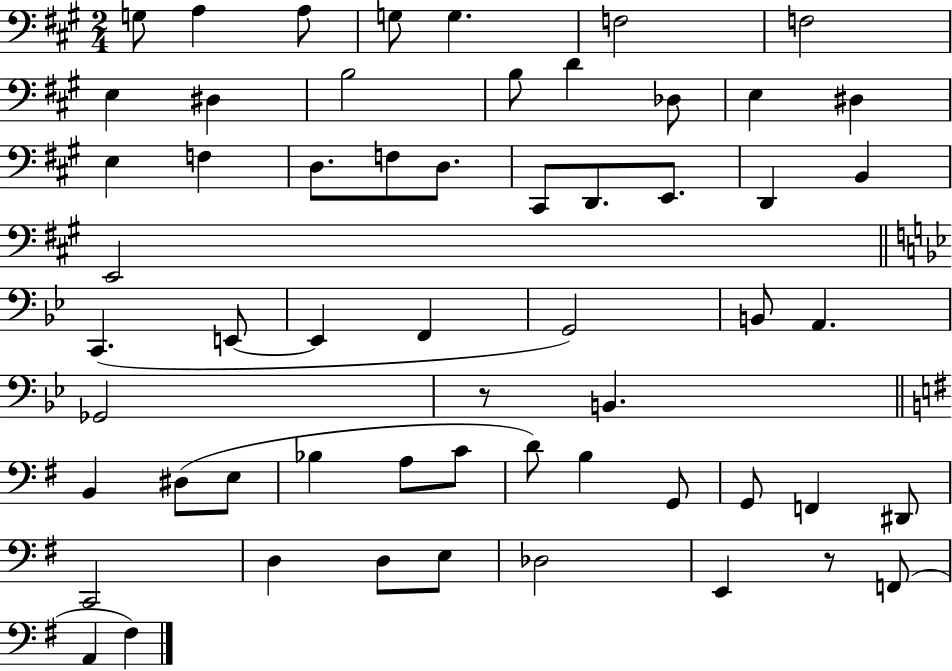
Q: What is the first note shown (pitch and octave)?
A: G3